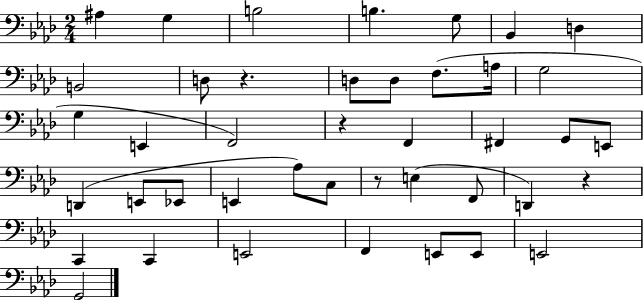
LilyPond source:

{
  \clef bass
  \numericTimeSignature
  \time 2/4
  \key aes \major
  ais4 g4 | b2 | b4. g8 | bes,4 d4 | \break b,2 | d8 r4. | d8 d8 f8.( a16 | g2 | \break g4 e,4 | f,2) | r4 f,4 | fis,4 g,8 e,8 | \break d,4( e,8 ees,8 | e,4 aes8) c8 | r8 e4( f,8 | d,4) r4 | \break c,4 c,4 | e,2 | f,4 e,8 e,8 | e,2 | \break g,2 | \bar "|."
}